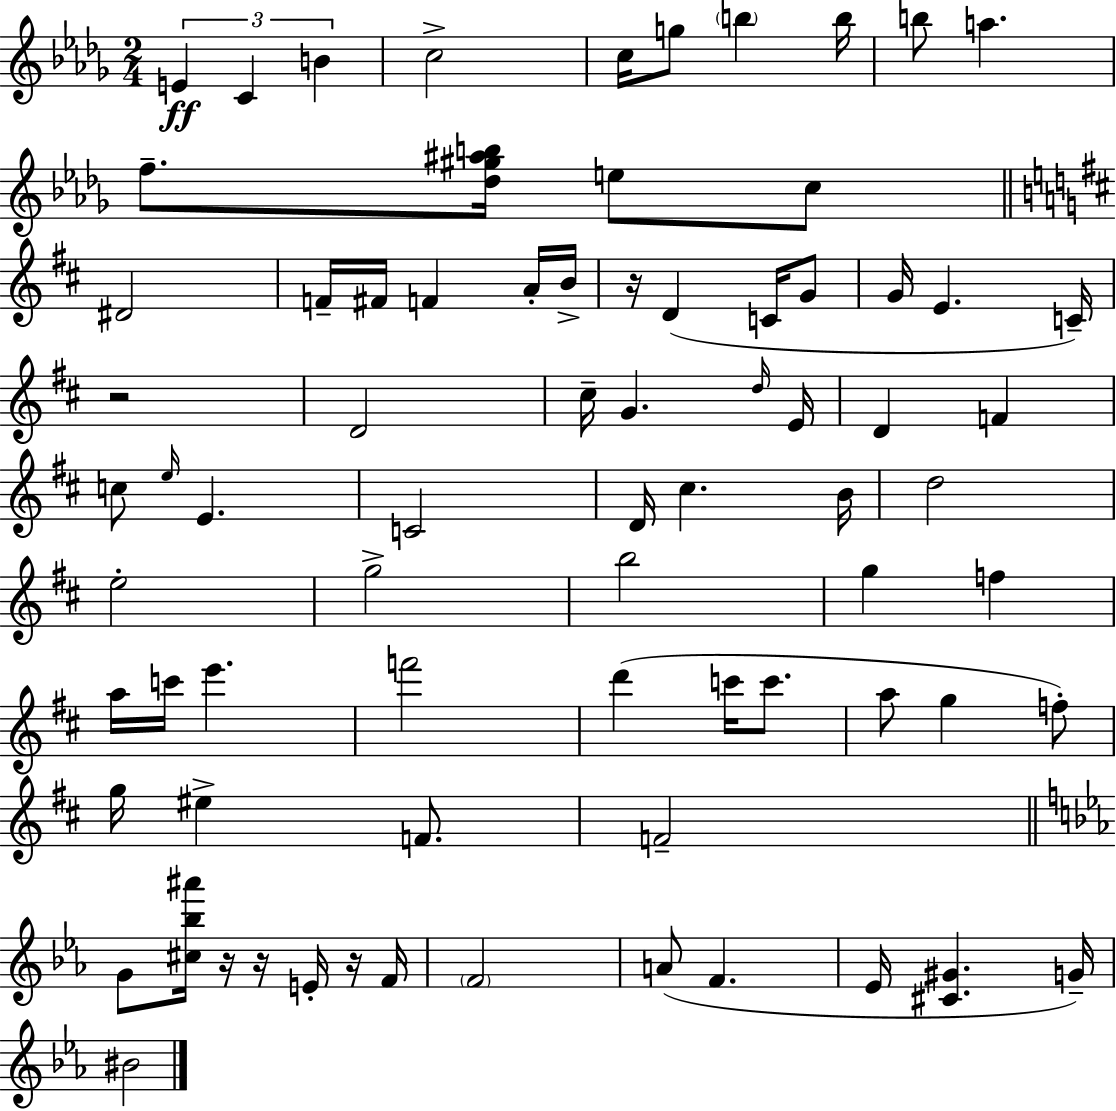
3(E4/q C4/q B4/q) C5/h C5/s G5/e B5/q B5/s B5/e A5/q. F5/e. [Db5,G#5,A#5,B5]/s E5/e C5/e D#4/h F4/s F#4/s F4/q A4/s B4/s R/s D4/q C4/s G4/e G4/s E4/q. C4/s R/h D4/h C#5/s G4/q. {D5/s} E4/s D4/q F4/q C5/e {E5/s} E4/q. C4/h D4/s C#5/q. B4/s D5/h E5/h G5/h B5/h G5/q F5/q A5/s C6/s E6/q. F6/h D6/q C6/s C6/e. A5/e G5/q F5/e G5/s E#5/q F4/e. F4/h G4/e [C#5,Bb5,A#6]/s R/s R/s E4/s R/s F4/s F4/h A4/e F4/q. Eb4/s [C#4,G#4]/q. G4/s B#4/h